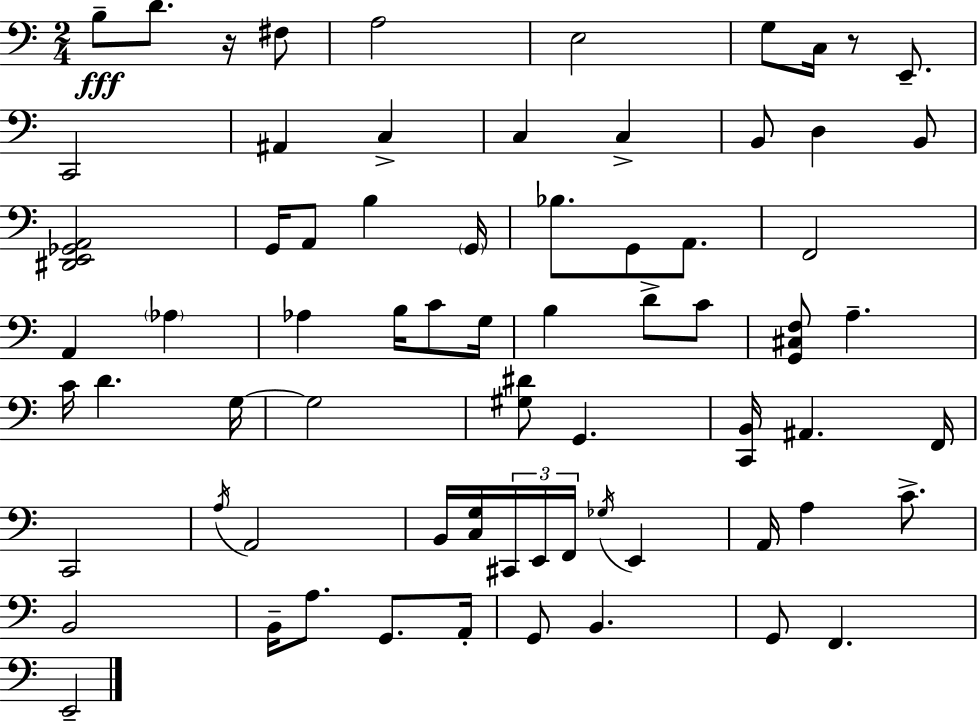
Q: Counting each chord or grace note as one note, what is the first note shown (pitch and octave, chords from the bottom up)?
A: B3